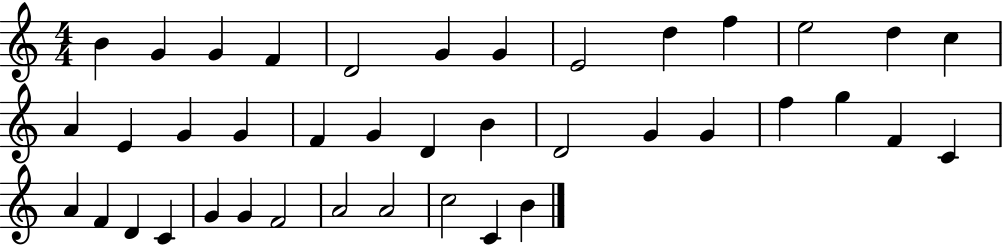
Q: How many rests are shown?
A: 0